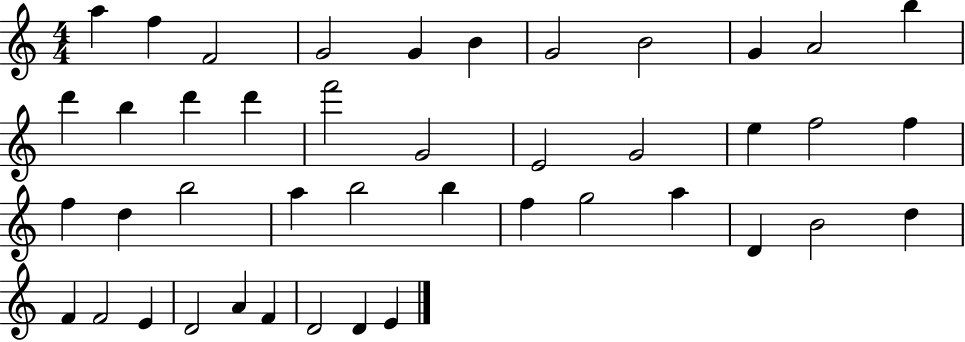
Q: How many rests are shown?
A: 0